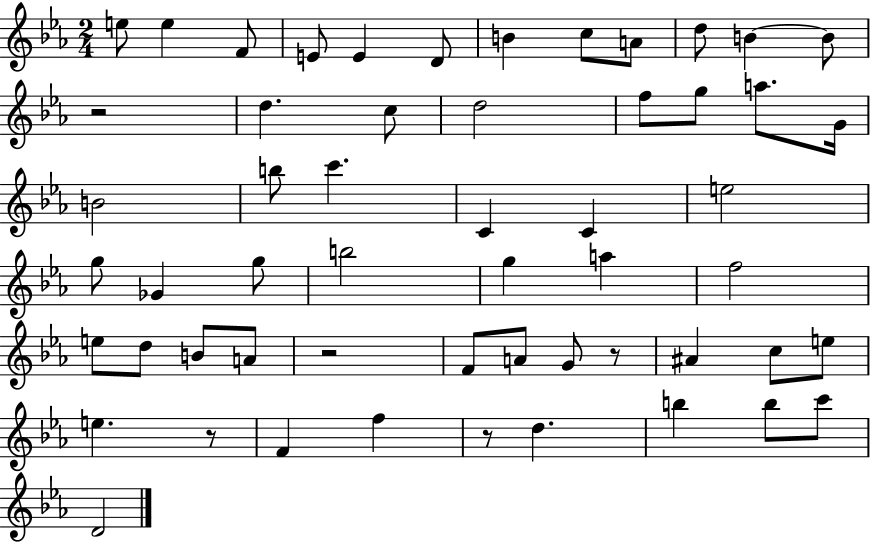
E5/e E5/q F4/e E4/e E4/q D4/e B4/q C5/e A4/e D5/e B4/q B4/e R/h D5/q. C5/e D5/h F5/e G5/e A5/e. G4/s B4/h B5/e C6/q. C4/q C4/q E5/h G5/e Gb4/q G5/e B5/h G5/q A5/q F5/h E5/e D5/e B4/e A4/e R/h F4/e A4/e G4/e R/e A#4/q C5/e E5/e E5/q. R/e F4/q F5/q R/e D5/q. B5/q B5/e C6/e D4/h